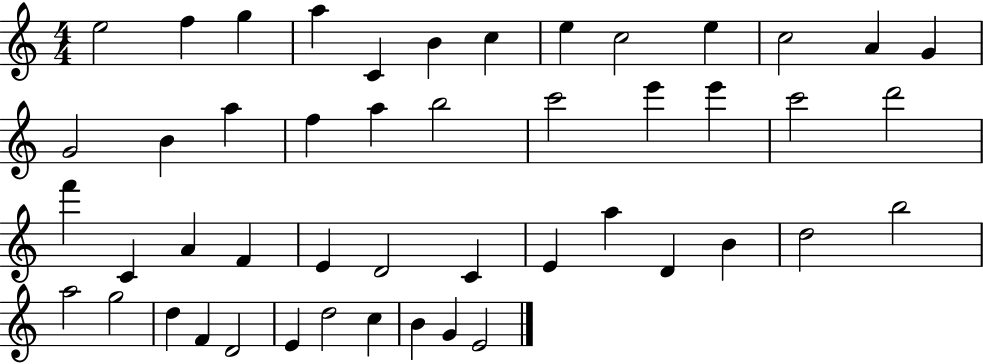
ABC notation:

X:1
T:
M:4/4
L:1/8
K:C
e4 f2 g2 | a2 C2 B2 c2 | e2 c4 e2 | c4 A2 G2 |
G4 B2 a2 | f2 a2 b4 | c'4 e'2 e'2 | c'4 d'4 |
f'2 C2 A2 F2 | E2 D4 C2 | E2 a2 D2 B2 | d4 b4 |
a4 g4 | d2 F2 D4 | E2 d4 c2 | B2 G2 E4 |]